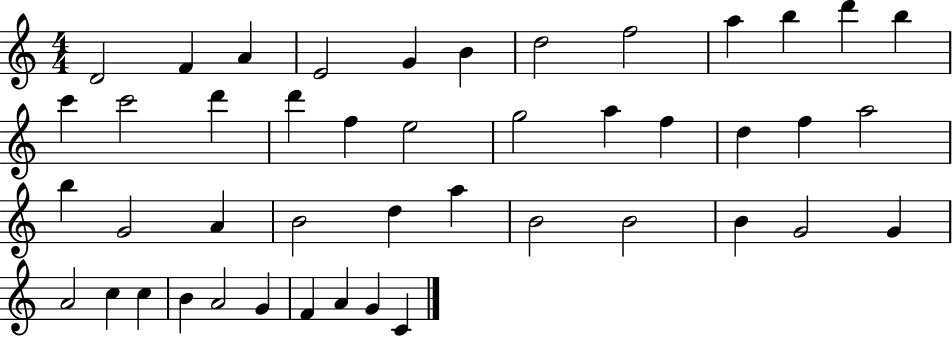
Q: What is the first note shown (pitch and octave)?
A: D4